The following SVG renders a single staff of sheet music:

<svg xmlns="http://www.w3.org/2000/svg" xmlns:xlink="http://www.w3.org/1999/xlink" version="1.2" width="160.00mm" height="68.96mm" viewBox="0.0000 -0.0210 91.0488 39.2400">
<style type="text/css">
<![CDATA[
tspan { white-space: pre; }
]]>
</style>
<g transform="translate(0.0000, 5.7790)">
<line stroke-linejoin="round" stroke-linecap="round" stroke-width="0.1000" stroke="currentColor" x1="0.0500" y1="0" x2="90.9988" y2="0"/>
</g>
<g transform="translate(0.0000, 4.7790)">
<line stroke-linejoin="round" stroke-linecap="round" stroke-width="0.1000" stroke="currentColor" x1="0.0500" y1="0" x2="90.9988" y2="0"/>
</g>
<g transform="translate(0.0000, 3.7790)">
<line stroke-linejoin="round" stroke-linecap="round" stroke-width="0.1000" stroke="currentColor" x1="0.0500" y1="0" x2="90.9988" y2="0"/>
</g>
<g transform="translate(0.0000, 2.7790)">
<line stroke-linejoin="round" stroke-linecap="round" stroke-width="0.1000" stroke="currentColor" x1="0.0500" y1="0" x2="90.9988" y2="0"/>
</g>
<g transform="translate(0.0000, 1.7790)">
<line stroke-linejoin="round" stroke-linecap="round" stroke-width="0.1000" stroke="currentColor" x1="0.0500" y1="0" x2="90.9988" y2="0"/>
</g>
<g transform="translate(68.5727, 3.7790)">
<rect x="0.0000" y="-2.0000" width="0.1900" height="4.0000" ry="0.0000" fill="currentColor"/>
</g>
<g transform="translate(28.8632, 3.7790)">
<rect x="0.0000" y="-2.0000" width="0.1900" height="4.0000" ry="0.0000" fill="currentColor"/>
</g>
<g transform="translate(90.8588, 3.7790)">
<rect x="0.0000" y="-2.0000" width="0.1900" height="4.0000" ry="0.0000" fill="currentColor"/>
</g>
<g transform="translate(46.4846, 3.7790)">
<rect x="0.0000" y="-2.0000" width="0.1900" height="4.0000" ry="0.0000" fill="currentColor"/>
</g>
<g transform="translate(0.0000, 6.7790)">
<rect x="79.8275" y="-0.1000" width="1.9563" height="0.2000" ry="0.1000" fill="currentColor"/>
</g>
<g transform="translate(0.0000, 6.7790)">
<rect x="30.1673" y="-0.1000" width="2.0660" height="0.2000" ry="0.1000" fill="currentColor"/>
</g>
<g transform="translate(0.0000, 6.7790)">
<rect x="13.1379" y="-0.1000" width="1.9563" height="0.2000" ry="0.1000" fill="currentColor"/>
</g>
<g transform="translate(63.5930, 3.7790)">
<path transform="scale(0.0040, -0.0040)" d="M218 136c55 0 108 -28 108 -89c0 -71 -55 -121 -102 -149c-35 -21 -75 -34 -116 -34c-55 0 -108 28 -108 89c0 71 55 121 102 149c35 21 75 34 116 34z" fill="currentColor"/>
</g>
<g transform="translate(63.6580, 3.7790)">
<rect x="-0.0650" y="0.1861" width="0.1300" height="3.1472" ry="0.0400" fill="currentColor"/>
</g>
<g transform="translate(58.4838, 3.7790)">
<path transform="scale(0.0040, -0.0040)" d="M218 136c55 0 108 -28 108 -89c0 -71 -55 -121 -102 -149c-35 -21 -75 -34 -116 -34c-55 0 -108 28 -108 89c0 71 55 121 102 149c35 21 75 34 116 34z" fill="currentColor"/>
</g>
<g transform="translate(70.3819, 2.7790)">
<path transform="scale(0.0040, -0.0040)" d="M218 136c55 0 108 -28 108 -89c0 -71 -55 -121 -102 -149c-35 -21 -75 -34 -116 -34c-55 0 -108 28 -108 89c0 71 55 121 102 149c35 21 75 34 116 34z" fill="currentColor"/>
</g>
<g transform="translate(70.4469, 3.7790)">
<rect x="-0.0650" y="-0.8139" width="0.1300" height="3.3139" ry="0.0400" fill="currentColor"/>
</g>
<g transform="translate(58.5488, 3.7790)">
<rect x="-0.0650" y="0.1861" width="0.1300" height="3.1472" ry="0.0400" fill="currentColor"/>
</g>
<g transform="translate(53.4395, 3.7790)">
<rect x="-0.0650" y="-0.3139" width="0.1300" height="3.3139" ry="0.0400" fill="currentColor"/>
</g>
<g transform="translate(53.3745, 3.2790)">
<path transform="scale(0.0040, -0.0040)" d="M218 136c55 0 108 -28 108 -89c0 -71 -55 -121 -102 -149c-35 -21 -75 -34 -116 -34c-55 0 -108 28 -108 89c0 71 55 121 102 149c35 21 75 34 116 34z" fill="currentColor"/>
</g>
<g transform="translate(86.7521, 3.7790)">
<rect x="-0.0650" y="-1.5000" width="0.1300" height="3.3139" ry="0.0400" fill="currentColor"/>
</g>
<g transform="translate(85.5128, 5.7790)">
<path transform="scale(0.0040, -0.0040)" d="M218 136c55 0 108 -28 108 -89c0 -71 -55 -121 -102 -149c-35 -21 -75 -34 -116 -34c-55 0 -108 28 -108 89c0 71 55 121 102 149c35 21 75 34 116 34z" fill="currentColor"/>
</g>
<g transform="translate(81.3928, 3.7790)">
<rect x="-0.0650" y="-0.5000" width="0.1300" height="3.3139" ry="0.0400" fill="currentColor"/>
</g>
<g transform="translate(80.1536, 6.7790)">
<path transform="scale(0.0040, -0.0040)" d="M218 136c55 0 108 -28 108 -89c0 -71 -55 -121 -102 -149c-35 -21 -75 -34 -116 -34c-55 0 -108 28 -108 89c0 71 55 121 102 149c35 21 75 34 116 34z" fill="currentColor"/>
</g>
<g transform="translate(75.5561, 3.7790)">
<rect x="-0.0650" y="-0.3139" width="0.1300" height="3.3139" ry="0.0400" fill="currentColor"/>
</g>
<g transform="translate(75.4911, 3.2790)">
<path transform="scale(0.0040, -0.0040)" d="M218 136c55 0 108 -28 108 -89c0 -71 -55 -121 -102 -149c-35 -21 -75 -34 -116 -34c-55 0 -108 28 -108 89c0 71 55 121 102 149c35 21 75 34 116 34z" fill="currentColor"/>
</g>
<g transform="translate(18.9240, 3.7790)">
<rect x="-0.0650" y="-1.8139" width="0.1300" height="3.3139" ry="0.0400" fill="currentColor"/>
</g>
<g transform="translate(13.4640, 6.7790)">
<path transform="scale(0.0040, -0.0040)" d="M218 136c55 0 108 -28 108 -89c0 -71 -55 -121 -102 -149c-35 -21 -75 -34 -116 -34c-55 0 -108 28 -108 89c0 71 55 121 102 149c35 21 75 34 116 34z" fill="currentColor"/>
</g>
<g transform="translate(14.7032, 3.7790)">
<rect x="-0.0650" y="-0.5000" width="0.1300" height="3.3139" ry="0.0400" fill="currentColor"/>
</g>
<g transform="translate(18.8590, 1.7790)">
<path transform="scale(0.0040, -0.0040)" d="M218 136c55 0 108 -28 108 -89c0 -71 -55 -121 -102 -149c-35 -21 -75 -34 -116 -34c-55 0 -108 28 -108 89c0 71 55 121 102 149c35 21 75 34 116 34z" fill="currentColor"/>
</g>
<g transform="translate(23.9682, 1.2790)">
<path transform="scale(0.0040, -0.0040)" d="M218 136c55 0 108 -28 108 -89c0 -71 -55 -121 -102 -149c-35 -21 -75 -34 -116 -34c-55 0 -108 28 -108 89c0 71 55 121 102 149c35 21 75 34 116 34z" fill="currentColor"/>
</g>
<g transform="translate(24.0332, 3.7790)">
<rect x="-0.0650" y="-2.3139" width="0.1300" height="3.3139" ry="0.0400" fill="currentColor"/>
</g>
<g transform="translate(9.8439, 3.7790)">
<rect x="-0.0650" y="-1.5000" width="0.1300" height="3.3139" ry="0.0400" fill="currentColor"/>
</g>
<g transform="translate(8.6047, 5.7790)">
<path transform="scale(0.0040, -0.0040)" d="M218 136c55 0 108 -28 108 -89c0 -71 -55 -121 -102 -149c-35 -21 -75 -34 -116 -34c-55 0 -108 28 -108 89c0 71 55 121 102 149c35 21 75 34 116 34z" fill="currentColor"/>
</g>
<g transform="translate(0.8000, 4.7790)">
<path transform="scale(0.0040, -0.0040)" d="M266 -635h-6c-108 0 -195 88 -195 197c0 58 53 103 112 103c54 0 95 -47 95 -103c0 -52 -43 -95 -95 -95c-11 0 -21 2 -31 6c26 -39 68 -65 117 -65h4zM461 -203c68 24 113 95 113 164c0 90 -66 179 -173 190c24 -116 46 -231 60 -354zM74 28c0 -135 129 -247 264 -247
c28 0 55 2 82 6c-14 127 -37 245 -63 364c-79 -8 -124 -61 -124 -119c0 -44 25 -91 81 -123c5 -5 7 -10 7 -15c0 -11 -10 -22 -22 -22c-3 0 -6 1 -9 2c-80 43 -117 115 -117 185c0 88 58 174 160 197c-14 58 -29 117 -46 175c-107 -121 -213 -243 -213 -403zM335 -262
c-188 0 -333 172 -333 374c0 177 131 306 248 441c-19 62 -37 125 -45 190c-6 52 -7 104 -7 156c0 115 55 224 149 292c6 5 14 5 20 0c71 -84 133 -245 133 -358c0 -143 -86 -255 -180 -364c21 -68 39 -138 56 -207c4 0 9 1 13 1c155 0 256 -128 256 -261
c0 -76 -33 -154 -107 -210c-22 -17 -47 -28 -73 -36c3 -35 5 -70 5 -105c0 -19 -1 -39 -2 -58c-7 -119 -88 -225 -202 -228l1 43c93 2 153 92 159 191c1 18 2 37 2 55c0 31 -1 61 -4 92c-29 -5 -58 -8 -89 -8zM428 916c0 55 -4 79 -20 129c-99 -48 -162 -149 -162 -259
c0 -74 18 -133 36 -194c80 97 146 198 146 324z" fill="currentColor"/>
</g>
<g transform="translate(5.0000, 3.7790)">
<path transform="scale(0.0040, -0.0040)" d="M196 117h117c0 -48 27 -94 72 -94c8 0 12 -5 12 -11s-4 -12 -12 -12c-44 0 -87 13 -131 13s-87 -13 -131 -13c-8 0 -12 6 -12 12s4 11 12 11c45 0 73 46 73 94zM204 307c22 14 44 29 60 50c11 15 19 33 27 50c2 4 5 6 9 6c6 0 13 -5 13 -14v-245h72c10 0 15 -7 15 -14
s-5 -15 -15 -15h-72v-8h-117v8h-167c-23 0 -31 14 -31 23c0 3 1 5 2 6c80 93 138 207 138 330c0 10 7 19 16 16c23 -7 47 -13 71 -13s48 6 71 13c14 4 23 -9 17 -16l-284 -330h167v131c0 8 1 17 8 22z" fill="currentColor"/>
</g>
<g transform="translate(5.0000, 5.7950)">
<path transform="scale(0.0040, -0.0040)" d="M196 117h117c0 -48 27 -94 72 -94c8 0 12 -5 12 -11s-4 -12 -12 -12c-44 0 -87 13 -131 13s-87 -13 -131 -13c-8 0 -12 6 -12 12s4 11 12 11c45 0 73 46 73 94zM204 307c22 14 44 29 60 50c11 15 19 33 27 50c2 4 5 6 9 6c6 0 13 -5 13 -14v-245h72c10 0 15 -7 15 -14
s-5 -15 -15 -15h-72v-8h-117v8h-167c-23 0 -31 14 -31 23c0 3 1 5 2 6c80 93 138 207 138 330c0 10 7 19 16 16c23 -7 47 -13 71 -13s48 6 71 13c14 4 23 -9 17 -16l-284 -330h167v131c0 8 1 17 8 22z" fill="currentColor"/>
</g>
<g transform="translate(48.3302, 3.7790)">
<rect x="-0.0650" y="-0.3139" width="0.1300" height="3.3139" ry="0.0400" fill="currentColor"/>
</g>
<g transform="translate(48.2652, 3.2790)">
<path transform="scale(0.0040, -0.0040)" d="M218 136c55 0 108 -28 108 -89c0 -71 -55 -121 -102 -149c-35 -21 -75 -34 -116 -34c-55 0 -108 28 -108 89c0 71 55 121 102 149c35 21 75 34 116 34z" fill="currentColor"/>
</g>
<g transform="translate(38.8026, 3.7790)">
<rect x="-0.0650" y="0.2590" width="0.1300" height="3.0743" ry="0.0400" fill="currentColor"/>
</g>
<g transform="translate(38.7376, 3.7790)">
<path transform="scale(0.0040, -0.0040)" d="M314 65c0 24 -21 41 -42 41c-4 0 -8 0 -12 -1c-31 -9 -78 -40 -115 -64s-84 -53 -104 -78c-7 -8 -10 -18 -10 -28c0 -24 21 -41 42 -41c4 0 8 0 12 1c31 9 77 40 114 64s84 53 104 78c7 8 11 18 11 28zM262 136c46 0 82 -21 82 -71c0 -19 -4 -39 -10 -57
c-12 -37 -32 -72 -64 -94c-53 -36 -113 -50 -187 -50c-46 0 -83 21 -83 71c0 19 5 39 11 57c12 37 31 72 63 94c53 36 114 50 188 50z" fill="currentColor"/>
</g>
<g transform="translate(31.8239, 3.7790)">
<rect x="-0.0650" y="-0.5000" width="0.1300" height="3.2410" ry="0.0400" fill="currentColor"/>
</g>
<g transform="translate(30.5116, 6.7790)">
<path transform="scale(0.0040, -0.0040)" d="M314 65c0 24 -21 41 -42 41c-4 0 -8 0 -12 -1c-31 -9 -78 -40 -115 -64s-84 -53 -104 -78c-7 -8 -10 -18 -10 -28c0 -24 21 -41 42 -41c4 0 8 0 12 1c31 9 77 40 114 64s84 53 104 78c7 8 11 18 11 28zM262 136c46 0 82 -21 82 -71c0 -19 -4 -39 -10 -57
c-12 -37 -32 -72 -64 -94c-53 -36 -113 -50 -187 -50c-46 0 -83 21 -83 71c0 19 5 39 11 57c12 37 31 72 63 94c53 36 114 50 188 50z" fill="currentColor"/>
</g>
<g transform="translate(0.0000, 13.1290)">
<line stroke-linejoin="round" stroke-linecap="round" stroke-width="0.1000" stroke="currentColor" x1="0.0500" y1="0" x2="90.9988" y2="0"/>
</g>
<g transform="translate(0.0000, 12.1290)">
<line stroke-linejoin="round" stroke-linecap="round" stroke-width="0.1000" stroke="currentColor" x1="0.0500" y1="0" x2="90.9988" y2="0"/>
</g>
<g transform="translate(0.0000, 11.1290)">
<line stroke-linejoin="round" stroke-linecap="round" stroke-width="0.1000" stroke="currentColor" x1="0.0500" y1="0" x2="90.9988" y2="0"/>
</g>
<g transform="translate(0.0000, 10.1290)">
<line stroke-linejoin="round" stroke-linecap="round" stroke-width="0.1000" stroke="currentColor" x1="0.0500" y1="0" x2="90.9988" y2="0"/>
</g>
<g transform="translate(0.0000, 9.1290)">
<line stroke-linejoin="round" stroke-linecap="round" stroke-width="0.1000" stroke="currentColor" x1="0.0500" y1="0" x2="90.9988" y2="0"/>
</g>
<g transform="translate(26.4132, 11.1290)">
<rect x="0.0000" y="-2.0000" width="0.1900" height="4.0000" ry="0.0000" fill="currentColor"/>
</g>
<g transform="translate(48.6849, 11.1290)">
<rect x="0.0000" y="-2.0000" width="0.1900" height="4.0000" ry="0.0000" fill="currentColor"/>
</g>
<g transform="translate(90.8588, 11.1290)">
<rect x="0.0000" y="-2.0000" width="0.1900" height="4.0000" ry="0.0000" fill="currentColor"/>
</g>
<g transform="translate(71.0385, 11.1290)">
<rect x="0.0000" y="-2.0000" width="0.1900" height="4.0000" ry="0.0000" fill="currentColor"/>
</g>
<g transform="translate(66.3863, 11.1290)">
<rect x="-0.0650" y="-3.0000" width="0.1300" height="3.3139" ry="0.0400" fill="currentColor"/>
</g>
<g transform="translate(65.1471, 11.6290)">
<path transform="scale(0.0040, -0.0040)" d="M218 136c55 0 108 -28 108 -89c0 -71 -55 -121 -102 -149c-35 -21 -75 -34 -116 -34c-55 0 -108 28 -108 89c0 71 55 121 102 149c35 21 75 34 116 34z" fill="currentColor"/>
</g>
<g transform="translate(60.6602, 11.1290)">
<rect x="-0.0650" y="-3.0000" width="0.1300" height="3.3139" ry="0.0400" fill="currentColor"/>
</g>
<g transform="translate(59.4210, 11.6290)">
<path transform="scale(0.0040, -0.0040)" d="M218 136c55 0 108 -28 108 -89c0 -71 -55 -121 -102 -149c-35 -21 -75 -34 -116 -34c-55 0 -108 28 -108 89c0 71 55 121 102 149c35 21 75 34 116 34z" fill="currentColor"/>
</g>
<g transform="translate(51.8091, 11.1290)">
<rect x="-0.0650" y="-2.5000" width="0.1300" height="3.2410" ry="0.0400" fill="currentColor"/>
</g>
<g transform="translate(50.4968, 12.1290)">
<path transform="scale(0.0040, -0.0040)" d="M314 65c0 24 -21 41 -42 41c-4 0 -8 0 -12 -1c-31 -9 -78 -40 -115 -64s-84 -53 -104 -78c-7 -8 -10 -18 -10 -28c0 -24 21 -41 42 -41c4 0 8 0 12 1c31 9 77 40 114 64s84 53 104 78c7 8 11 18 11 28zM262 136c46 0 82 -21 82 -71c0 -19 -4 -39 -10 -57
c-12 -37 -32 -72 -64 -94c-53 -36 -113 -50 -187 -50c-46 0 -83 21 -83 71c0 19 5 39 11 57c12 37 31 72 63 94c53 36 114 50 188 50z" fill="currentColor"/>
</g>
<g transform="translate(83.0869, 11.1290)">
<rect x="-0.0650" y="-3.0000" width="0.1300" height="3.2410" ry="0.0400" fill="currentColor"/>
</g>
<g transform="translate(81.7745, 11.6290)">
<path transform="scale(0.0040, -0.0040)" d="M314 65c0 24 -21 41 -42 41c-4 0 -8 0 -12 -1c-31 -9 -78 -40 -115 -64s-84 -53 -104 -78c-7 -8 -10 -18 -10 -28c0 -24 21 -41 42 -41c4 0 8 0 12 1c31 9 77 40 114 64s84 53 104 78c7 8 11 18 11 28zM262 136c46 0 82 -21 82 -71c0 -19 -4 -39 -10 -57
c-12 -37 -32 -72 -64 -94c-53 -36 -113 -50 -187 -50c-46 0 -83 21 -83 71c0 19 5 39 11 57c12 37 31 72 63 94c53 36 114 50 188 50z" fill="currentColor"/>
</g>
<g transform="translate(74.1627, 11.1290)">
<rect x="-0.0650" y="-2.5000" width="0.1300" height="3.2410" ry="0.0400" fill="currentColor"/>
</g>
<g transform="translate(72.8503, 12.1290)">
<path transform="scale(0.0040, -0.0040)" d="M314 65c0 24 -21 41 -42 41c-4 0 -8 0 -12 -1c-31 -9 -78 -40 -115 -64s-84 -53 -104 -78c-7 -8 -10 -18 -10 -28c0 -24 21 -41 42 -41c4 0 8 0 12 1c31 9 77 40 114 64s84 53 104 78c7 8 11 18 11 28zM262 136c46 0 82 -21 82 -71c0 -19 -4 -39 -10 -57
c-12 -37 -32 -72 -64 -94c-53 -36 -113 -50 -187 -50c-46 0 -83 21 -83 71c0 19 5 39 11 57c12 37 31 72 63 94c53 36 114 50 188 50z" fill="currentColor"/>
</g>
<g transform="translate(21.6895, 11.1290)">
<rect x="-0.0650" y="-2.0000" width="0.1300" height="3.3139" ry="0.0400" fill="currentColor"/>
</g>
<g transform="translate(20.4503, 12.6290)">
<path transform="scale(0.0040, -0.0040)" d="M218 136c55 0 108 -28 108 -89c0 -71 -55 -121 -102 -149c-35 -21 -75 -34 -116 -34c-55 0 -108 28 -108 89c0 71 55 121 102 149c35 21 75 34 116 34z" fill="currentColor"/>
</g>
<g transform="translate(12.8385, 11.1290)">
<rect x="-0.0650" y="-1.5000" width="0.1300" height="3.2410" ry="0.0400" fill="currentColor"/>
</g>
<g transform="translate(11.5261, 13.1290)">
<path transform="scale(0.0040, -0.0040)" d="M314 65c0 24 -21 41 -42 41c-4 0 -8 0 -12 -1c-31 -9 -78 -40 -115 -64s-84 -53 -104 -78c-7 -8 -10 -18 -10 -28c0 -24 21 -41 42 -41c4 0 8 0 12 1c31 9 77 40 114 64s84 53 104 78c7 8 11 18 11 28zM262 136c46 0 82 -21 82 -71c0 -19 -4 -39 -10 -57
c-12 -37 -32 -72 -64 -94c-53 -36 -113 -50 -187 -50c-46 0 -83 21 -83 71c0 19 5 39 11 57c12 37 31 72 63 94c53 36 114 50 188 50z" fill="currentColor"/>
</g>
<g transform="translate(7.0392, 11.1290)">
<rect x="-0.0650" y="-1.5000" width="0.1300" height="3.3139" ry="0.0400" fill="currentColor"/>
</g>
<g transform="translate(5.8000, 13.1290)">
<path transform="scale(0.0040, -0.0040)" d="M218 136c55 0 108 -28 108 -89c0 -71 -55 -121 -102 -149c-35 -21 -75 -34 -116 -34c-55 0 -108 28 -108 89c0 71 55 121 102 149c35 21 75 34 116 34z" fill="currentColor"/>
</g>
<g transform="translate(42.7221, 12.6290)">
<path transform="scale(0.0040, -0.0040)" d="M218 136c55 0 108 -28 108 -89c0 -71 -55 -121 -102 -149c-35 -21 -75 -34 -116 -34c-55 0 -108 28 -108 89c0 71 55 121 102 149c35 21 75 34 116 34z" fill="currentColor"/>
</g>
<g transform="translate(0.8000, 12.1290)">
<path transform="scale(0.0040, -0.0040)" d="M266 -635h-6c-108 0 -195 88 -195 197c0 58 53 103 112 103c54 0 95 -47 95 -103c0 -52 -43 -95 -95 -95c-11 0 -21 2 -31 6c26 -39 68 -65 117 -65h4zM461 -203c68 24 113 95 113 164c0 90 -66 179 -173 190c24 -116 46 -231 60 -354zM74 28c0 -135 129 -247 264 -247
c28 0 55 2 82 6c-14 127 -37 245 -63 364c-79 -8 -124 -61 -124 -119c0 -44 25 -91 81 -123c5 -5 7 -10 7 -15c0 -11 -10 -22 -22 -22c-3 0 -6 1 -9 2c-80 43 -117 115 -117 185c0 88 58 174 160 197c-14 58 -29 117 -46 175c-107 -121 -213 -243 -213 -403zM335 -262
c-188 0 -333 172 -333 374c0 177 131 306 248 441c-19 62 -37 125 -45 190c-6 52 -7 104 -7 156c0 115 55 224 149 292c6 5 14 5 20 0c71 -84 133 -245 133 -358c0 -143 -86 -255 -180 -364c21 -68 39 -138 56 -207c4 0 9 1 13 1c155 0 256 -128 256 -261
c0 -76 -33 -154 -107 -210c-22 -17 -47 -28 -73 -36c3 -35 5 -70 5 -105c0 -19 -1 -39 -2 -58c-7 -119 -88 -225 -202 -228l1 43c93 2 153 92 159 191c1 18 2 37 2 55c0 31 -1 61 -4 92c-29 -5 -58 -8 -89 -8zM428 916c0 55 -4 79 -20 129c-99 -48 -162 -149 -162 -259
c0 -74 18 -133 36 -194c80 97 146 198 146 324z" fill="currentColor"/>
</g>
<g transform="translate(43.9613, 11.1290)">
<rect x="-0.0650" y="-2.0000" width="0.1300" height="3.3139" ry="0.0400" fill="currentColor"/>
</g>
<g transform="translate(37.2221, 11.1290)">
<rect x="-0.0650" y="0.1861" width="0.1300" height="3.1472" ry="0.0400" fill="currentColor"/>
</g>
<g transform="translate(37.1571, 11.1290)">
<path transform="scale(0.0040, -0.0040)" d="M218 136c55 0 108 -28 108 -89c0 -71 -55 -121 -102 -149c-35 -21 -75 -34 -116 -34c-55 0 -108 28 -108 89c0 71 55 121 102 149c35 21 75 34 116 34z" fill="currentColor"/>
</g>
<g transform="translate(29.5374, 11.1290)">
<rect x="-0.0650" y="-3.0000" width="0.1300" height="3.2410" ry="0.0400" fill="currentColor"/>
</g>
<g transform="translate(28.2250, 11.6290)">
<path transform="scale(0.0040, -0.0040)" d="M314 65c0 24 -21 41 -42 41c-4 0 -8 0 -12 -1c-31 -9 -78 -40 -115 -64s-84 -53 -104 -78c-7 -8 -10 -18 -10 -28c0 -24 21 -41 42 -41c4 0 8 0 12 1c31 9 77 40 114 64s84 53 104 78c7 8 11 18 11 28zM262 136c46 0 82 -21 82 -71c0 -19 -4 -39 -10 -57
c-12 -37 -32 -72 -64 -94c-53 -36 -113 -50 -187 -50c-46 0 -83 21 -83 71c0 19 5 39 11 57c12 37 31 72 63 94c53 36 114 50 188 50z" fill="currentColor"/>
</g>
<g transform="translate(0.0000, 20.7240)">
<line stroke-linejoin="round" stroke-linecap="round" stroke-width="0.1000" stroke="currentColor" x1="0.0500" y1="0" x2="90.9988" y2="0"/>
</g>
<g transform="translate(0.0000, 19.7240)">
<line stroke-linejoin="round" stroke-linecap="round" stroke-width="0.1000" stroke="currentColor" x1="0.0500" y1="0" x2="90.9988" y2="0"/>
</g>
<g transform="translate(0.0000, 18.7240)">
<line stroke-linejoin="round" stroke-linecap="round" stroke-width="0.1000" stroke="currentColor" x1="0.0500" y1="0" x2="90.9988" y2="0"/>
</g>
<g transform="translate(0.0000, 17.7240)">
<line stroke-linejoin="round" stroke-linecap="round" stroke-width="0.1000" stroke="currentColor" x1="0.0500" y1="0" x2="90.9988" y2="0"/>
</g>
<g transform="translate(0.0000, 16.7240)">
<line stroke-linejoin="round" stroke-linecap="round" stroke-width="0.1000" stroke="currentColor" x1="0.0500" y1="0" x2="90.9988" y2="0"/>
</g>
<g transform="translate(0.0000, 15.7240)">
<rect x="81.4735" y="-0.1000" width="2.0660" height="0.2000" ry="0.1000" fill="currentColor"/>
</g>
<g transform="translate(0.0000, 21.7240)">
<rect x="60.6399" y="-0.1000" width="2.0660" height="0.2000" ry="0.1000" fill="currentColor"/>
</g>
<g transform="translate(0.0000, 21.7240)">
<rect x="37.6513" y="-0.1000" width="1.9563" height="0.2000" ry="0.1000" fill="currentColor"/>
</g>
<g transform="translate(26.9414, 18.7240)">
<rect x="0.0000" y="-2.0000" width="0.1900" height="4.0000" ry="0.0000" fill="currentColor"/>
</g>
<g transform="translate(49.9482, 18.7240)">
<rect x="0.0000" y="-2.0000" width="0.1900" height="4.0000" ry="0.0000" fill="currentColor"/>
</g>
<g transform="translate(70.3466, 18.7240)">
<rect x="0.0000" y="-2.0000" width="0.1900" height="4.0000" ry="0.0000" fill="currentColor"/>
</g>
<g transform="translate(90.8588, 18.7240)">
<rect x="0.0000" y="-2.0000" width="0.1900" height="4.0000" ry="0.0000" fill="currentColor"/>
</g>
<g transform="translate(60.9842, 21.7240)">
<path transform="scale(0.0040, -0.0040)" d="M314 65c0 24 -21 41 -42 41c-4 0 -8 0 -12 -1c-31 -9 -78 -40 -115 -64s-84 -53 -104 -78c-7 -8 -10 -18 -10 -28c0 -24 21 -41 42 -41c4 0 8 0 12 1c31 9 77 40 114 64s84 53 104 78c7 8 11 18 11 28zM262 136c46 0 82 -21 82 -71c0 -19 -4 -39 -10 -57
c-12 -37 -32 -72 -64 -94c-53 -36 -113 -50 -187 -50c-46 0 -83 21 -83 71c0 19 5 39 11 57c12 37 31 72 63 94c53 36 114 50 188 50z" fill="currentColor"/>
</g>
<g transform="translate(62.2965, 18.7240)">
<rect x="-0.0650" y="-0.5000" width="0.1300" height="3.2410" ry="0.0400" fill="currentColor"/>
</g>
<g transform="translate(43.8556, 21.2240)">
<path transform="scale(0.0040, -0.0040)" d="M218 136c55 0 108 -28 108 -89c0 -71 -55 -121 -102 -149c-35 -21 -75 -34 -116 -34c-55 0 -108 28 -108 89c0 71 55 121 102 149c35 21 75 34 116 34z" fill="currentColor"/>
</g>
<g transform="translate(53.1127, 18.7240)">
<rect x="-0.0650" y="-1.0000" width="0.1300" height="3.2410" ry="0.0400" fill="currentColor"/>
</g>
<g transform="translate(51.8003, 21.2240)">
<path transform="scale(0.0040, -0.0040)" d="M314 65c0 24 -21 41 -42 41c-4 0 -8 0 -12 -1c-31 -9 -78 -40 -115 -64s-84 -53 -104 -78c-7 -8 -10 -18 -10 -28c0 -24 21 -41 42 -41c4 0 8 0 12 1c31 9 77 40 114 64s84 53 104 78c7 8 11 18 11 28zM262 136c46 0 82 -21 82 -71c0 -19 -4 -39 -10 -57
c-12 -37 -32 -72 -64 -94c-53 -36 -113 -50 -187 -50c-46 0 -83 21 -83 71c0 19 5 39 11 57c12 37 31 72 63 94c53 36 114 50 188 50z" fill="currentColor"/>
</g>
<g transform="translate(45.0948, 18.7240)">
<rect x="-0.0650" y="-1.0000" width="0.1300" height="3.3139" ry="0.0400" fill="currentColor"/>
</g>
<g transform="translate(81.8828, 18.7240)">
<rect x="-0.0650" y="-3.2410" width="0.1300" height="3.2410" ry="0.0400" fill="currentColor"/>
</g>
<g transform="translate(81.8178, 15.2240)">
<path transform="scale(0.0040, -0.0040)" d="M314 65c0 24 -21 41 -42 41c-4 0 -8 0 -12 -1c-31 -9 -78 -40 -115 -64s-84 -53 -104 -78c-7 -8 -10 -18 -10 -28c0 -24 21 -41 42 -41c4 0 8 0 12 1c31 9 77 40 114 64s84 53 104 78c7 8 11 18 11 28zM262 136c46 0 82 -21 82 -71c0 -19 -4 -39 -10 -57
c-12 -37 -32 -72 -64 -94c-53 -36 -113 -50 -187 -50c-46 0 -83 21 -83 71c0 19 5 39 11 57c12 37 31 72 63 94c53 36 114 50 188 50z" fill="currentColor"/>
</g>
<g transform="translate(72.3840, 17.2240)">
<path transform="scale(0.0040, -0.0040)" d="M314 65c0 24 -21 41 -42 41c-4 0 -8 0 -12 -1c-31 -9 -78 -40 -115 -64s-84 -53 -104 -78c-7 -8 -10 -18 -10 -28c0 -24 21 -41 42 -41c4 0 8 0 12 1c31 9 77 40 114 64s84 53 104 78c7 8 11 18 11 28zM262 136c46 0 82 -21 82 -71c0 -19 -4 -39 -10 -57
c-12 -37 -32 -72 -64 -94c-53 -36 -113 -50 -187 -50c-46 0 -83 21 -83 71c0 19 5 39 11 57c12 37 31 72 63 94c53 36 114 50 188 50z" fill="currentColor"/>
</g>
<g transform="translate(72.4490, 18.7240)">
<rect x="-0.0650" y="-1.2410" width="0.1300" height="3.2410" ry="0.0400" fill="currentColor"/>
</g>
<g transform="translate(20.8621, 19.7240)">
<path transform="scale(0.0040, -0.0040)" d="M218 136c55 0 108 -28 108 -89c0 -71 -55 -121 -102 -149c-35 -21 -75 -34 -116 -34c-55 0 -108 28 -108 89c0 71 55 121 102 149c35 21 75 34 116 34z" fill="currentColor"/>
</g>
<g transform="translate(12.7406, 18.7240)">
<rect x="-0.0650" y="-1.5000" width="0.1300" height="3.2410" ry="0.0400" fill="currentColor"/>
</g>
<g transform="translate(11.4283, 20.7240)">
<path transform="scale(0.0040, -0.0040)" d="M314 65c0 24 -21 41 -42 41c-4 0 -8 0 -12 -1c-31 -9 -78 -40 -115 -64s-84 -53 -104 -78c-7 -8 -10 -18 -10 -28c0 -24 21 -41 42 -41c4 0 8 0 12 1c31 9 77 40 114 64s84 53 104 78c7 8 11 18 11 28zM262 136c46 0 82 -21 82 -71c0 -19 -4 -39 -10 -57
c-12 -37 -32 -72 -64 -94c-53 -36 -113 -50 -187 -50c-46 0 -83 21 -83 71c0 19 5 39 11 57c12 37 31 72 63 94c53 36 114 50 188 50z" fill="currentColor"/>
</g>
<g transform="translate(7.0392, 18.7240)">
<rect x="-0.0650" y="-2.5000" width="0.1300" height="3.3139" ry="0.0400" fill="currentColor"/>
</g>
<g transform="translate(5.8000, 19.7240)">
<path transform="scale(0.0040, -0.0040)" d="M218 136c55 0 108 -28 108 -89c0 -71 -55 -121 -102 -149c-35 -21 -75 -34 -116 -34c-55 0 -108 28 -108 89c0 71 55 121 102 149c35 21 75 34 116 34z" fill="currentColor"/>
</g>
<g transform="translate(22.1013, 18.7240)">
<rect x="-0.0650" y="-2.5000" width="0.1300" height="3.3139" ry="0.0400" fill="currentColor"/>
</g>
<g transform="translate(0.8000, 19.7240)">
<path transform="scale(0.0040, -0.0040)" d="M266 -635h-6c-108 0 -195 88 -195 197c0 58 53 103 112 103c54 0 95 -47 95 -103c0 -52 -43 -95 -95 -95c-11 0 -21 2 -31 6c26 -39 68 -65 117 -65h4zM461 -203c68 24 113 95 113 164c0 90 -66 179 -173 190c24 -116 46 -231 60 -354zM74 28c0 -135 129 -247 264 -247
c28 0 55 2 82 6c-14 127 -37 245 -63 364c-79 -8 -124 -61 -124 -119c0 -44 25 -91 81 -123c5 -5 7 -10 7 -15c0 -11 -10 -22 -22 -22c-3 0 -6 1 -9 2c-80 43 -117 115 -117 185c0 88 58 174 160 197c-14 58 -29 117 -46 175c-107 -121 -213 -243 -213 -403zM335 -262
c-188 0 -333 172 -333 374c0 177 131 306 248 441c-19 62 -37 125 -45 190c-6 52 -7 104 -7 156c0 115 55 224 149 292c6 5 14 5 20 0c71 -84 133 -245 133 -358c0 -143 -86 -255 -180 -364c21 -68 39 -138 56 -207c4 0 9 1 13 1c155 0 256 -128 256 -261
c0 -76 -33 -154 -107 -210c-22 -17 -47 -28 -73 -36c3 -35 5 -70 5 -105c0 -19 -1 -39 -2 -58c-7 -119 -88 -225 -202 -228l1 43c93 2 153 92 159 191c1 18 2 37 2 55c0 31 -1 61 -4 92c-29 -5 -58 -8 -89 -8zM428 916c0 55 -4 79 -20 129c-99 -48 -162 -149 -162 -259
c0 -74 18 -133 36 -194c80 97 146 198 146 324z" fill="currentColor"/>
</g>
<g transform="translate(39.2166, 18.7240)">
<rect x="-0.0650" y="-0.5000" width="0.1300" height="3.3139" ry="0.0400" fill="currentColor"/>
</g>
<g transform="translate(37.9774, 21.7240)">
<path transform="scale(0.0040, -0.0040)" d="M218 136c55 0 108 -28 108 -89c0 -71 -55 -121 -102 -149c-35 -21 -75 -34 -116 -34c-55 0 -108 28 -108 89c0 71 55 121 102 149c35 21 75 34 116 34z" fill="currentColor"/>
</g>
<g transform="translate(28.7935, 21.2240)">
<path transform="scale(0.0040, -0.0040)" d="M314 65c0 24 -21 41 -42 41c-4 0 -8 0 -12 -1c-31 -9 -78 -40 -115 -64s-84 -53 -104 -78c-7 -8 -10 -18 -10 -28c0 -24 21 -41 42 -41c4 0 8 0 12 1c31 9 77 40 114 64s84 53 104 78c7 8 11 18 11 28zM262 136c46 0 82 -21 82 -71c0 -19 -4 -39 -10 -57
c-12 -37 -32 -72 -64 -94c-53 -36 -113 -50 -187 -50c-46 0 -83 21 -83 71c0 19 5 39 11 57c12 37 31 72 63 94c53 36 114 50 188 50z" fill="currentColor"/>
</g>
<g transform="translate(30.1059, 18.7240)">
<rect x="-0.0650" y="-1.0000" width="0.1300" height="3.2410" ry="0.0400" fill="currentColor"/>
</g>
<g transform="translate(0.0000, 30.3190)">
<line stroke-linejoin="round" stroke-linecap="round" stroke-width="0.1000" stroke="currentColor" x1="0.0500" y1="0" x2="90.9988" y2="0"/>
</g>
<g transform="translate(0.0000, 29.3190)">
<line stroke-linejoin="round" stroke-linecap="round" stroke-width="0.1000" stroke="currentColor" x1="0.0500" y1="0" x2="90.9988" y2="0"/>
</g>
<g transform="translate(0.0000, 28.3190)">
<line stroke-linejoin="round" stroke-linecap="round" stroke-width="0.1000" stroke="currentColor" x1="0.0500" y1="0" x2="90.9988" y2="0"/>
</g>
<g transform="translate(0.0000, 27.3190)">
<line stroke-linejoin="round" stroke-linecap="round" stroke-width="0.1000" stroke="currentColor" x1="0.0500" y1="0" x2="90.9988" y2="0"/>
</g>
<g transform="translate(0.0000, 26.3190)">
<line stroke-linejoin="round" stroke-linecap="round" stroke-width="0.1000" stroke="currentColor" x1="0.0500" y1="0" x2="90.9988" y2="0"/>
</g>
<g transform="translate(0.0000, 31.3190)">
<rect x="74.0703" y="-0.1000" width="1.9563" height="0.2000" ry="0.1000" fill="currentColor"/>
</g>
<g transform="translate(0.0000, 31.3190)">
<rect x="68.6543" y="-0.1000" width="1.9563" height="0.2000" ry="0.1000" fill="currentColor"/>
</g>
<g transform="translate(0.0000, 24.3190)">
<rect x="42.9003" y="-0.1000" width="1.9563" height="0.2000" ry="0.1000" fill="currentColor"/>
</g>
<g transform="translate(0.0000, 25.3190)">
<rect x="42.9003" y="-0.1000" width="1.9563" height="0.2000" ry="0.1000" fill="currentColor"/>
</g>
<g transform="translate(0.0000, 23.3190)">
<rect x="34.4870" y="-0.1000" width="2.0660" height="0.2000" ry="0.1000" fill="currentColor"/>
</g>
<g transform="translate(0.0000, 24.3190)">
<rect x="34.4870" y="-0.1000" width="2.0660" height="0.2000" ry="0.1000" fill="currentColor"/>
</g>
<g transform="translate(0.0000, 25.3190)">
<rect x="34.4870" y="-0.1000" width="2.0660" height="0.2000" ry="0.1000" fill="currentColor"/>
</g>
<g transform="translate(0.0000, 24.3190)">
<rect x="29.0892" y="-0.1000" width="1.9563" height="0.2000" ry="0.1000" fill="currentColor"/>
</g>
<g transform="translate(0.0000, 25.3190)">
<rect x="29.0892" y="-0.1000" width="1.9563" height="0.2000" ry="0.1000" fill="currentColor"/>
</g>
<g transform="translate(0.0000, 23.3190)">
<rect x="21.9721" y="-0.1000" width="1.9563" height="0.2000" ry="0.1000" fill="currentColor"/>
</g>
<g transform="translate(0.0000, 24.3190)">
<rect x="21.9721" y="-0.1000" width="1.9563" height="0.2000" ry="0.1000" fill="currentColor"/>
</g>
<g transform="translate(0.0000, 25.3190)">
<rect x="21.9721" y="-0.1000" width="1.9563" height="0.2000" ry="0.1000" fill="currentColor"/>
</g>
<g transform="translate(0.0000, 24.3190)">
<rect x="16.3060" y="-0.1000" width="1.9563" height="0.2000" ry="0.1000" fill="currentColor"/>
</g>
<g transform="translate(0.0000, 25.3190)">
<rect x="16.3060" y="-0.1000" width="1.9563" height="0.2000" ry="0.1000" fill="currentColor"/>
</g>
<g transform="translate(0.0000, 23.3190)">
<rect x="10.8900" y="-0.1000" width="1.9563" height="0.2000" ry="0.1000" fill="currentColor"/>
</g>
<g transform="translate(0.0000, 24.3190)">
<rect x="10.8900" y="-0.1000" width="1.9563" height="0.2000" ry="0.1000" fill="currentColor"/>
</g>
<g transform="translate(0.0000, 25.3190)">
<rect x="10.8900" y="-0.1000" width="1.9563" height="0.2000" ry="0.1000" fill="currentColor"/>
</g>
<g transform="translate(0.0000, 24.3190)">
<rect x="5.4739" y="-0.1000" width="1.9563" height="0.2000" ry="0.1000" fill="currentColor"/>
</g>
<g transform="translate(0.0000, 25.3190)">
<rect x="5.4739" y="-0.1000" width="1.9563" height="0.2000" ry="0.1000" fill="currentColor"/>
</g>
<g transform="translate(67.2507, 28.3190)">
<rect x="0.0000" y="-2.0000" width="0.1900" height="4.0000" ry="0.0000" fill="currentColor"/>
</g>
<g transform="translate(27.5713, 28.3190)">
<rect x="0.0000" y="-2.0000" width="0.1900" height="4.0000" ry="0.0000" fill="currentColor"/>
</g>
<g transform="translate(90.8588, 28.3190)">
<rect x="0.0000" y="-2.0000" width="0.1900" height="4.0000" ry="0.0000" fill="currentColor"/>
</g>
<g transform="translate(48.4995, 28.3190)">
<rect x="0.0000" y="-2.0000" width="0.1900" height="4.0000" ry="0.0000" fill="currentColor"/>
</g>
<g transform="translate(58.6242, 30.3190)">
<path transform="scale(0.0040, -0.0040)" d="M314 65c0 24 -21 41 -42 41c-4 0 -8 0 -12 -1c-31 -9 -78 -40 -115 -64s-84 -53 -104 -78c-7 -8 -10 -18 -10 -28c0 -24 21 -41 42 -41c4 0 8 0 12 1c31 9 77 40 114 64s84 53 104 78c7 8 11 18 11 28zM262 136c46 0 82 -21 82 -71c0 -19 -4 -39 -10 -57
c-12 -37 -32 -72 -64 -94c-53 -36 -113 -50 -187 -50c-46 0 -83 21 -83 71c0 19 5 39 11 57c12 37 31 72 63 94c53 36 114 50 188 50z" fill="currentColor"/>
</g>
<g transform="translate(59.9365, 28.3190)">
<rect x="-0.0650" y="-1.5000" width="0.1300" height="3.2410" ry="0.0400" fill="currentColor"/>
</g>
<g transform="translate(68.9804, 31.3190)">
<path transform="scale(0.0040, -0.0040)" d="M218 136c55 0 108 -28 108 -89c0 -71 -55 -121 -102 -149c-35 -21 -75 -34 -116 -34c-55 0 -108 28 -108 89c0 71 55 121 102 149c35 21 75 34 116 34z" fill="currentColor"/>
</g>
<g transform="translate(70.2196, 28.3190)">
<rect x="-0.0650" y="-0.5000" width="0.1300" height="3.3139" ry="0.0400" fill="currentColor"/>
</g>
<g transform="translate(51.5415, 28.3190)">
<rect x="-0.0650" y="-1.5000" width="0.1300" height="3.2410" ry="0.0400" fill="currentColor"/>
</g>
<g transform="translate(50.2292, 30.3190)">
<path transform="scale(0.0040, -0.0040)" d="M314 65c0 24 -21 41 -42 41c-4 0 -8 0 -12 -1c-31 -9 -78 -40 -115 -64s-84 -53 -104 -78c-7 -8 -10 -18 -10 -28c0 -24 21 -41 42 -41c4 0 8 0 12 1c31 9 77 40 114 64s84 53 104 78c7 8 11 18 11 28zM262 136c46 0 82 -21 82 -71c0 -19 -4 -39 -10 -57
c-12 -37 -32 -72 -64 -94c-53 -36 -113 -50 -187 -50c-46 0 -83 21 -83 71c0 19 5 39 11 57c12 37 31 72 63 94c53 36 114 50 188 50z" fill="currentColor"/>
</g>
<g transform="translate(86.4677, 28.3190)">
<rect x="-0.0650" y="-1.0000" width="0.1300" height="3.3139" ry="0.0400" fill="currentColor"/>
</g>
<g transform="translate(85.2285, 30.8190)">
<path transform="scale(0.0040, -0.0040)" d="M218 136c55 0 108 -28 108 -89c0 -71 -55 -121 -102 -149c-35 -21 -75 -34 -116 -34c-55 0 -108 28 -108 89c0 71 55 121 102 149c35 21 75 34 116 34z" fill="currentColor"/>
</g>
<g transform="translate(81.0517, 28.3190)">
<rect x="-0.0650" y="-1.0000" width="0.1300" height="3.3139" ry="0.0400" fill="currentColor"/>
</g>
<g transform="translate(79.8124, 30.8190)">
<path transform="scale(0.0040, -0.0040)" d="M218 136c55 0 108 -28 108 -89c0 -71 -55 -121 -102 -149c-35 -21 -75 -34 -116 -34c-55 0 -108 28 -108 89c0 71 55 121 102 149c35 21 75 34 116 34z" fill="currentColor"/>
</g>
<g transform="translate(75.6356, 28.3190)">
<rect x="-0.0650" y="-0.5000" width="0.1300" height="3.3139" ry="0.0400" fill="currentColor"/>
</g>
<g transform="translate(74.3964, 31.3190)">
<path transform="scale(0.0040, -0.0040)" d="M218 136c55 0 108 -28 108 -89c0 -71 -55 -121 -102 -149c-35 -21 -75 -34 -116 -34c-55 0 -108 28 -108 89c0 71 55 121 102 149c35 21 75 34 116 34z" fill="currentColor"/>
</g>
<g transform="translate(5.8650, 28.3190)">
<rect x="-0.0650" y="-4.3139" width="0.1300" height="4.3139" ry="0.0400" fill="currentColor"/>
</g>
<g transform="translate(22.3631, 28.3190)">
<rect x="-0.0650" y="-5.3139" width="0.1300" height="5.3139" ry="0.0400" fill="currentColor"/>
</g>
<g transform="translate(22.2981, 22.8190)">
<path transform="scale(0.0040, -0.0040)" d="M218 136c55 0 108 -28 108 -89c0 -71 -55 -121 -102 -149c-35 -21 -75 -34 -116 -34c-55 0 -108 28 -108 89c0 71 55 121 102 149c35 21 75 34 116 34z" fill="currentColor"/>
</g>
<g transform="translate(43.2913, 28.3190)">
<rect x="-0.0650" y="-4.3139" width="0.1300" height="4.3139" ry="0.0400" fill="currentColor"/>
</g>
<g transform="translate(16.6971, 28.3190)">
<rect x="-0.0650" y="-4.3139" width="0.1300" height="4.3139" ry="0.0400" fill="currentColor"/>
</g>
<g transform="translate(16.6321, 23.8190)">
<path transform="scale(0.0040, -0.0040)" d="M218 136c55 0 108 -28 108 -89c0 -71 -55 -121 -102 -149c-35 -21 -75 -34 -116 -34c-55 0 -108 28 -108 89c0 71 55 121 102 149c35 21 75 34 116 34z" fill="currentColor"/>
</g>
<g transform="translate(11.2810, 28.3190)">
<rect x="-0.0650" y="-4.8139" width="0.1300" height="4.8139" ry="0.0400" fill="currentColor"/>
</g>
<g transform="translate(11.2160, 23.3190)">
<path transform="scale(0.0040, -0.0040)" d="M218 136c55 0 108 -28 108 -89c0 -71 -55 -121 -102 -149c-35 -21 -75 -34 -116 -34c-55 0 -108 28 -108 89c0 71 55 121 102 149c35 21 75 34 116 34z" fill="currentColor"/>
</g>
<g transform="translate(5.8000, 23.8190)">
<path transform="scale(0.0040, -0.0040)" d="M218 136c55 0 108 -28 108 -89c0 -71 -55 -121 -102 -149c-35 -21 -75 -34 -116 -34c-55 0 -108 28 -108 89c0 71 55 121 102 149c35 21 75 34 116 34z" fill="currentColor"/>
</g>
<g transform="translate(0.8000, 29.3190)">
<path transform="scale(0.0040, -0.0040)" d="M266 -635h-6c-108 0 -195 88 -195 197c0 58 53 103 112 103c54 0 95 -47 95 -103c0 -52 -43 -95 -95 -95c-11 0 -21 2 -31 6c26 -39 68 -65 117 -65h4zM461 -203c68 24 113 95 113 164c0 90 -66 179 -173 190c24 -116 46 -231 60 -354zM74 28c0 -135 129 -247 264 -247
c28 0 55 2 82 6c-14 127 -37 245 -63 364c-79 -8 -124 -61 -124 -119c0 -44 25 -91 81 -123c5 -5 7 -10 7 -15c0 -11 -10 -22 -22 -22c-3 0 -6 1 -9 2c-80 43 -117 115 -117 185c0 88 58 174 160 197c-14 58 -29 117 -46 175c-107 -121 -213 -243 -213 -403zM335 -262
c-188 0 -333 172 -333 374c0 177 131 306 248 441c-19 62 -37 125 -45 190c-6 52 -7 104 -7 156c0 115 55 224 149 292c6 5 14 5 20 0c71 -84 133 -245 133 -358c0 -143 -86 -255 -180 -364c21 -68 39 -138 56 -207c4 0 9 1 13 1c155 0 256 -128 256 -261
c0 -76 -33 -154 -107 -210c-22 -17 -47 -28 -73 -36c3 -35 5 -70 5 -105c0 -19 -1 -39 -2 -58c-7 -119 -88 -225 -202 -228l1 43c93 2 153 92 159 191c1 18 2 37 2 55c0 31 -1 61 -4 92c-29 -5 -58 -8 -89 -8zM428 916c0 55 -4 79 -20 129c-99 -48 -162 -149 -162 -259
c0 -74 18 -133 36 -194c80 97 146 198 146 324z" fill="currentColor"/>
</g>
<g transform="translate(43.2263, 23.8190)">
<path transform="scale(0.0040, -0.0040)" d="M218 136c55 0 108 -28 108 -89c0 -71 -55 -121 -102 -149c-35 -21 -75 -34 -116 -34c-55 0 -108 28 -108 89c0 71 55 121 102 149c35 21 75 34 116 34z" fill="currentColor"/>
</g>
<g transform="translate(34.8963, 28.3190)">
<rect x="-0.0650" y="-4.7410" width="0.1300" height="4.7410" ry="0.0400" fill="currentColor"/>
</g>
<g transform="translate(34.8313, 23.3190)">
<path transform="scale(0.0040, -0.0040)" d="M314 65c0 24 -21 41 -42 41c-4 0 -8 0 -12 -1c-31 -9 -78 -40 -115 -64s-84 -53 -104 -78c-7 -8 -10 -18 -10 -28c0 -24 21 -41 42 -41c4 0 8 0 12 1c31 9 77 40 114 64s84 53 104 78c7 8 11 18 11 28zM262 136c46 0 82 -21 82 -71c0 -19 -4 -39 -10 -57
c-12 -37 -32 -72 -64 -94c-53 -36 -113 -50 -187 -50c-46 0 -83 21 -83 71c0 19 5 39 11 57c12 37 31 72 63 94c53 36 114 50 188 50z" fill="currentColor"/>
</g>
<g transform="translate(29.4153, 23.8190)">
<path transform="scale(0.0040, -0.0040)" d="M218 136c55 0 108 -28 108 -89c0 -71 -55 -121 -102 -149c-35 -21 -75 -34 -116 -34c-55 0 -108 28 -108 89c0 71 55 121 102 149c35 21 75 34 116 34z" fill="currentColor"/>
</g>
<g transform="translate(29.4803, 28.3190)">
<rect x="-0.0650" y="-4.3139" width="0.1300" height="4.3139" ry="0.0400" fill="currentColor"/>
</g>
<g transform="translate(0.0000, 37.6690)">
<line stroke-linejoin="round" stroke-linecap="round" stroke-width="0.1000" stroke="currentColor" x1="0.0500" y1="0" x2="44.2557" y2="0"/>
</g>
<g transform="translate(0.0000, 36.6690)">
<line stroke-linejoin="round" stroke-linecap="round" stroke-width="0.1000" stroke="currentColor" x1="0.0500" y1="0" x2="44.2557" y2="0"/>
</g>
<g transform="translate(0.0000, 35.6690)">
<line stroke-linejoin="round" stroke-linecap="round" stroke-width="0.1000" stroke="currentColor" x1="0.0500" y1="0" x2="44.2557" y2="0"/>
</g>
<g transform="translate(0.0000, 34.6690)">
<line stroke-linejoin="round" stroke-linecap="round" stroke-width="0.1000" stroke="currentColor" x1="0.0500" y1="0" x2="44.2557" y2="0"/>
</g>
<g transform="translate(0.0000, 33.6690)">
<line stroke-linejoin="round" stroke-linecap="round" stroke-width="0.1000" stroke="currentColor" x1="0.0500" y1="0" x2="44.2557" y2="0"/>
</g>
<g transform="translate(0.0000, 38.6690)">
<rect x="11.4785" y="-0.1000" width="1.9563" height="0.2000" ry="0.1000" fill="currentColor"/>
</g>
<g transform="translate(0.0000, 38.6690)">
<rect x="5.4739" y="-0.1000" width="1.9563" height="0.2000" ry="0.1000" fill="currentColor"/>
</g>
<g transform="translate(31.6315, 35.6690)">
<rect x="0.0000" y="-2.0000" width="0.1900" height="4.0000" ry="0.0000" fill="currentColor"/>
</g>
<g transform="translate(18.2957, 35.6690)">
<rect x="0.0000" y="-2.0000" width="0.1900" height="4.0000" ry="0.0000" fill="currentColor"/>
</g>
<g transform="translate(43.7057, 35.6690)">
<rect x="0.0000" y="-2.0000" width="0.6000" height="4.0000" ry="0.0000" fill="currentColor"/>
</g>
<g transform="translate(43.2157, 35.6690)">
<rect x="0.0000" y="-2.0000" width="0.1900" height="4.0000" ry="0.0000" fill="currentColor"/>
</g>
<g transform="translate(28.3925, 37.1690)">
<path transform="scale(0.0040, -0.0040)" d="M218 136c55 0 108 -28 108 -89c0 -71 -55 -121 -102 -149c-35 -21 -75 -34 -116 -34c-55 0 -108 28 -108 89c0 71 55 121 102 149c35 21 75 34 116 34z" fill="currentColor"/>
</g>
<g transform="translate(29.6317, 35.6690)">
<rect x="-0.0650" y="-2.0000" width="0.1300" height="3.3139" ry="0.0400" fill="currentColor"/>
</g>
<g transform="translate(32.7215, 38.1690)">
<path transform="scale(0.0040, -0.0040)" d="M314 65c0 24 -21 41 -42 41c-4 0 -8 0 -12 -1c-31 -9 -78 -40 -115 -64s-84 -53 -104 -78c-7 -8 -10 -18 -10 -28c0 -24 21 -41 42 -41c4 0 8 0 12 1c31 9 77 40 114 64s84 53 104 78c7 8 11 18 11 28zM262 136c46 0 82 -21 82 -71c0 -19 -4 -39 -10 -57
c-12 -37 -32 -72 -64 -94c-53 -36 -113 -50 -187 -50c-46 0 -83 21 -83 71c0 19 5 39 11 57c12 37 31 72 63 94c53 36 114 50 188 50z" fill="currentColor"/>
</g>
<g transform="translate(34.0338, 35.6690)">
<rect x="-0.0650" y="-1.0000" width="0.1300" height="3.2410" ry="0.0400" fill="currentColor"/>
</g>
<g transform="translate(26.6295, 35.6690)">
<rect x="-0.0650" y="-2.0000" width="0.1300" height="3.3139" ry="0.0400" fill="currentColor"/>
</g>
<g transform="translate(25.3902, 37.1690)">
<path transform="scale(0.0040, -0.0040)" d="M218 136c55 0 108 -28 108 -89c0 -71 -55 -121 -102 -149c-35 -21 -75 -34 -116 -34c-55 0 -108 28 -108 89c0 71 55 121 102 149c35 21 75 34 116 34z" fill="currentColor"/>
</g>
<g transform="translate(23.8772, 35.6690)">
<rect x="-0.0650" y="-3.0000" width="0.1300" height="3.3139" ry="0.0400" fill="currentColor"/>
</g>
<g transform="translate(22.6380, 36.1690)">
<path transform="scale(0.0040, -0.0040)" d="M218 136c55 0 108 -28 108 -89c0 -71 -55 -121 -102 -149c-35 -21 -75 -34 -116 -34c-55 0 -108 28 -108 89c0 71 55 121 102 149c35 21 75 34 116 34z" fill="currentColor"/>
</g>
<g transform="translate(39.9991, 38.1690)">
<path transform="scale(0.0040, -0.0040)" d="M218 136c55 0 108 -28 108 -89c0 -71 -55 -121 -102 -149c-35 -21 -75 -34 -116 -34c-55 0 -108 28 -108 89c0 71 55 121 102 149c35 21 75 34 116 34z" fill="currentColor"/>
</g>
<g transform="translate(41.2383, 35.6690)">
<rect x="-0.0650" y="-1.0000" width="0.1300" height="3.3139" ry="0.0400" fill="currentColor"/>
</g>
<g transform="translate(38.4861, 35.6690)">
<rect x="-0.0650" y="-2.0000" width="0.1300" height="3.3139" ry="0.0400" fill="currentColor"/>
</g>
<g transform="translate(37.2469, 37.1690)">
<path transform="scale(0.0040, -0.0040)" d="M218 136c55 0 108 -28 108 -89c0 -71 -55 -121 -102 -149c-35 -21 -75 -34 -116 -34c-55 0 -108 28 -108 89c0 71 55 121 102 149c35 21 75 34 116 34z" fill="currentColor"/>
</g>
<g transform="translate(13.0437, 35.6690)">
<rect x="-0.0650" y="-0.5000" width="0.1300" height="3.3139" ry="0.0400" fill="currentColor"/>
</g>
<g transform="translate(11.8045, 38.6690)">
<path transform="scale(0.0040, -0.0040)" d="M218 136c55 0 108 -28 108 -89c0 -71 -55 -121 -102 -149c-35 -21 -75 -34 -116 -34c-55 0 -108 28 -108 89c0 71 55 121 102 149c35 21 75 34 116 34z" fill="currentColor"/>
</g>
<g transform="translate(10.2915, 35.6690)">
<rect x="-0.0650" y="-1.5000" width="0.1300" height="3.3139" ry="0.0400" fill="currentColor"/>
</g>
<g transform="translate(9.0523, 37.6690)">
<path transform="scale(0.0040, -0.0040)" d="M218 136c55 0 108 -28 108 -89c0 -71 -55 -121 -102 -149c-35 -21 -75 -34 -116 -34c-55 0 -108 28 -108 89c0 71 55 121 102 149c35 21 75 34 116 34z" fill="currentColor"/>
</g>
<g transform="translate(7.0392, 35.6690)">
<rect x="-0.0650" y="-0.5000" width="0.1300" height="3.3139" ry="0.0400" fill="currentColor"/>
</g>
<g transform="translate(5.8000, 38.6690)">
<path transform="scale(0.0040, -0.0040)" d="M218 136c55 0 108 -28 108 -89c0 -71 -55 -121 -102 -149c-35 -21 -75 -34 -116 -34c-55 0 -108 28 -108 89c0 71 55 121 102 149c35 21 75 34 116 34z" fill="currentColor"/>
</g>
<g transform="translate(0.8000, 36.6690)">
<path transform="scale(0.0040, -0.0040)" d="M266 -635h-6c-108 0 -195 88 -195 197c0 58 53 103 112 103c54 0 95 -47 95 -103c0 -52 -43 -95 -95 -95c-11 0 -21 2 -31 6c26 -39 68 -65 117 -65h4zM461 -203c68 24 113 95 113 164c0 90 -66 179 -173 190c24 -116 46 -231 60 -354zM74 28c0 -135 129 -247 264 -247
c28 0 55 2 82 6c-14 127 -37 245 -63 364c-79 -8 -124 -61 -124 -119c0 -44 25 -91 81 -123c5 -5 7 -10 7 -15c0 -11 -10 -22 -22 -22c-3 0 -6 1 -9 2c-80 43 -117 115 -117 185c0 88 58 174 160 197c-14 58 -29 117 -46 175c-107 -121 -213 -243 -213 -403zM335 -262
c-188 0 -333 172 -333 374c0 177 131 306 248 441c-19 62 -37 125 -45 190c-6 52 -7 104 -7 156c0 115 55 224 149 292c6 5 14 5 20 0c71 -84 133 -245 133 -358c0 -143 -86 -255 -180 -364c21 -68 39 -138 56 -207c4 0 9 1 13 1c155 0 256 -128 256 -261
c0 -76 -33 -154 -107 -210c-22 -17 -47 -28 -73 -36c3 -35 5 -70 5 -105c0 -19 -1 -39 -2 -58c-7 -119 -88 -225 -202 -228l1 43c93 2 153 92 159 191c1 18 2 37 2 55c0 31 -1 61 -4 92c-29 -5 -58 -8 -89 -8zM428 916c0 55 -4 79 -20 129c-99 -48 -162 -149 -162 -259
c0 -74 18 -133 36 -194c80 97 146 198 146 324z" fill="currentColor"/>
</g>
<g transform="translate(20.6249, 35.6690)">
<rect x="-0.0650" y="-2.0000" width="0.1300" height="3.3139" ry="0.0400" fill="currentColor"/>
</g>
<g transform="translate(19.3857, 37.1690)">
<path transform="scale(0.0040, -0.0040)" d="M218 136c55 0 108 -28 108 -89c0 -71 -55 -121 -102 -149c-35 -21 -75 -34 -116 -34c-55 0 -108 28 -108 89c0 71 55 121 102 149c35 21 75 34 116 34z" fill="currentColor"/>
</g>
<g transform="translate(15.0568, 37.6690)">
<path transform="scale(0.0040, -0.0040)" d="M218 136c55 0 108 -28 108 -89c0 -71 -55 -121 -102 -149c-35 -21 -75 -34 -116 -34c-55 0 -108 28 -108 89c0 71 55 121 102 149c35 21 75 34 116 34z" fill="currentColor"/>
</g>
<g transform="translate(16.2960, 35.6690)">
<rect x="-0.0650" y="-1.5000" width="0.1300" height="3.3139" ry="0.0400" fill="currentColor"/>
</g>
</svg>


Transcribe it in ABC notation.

X:1
T:
M:4/4
L:1/8
K:C
E2 C2 f2 g2 | C4 B4 | c2 c2 B2 B2 | d2 c2 C2 E2 |
E2 E4 F2 | A4 B2 F2 | G4 A2 A2 | G4 A4 |
G2 E4 G2 | D4 C2 D2 | D4 C4 | e4 b4 |
d'2 e'2 d'2 f'2 | d'2 e'4 d'2 | E4 E4 | C2 C2 D2 D2 |
C2 E2 C2 E2 | F2 A2 F2 F2 | D4 F2 D2 |]